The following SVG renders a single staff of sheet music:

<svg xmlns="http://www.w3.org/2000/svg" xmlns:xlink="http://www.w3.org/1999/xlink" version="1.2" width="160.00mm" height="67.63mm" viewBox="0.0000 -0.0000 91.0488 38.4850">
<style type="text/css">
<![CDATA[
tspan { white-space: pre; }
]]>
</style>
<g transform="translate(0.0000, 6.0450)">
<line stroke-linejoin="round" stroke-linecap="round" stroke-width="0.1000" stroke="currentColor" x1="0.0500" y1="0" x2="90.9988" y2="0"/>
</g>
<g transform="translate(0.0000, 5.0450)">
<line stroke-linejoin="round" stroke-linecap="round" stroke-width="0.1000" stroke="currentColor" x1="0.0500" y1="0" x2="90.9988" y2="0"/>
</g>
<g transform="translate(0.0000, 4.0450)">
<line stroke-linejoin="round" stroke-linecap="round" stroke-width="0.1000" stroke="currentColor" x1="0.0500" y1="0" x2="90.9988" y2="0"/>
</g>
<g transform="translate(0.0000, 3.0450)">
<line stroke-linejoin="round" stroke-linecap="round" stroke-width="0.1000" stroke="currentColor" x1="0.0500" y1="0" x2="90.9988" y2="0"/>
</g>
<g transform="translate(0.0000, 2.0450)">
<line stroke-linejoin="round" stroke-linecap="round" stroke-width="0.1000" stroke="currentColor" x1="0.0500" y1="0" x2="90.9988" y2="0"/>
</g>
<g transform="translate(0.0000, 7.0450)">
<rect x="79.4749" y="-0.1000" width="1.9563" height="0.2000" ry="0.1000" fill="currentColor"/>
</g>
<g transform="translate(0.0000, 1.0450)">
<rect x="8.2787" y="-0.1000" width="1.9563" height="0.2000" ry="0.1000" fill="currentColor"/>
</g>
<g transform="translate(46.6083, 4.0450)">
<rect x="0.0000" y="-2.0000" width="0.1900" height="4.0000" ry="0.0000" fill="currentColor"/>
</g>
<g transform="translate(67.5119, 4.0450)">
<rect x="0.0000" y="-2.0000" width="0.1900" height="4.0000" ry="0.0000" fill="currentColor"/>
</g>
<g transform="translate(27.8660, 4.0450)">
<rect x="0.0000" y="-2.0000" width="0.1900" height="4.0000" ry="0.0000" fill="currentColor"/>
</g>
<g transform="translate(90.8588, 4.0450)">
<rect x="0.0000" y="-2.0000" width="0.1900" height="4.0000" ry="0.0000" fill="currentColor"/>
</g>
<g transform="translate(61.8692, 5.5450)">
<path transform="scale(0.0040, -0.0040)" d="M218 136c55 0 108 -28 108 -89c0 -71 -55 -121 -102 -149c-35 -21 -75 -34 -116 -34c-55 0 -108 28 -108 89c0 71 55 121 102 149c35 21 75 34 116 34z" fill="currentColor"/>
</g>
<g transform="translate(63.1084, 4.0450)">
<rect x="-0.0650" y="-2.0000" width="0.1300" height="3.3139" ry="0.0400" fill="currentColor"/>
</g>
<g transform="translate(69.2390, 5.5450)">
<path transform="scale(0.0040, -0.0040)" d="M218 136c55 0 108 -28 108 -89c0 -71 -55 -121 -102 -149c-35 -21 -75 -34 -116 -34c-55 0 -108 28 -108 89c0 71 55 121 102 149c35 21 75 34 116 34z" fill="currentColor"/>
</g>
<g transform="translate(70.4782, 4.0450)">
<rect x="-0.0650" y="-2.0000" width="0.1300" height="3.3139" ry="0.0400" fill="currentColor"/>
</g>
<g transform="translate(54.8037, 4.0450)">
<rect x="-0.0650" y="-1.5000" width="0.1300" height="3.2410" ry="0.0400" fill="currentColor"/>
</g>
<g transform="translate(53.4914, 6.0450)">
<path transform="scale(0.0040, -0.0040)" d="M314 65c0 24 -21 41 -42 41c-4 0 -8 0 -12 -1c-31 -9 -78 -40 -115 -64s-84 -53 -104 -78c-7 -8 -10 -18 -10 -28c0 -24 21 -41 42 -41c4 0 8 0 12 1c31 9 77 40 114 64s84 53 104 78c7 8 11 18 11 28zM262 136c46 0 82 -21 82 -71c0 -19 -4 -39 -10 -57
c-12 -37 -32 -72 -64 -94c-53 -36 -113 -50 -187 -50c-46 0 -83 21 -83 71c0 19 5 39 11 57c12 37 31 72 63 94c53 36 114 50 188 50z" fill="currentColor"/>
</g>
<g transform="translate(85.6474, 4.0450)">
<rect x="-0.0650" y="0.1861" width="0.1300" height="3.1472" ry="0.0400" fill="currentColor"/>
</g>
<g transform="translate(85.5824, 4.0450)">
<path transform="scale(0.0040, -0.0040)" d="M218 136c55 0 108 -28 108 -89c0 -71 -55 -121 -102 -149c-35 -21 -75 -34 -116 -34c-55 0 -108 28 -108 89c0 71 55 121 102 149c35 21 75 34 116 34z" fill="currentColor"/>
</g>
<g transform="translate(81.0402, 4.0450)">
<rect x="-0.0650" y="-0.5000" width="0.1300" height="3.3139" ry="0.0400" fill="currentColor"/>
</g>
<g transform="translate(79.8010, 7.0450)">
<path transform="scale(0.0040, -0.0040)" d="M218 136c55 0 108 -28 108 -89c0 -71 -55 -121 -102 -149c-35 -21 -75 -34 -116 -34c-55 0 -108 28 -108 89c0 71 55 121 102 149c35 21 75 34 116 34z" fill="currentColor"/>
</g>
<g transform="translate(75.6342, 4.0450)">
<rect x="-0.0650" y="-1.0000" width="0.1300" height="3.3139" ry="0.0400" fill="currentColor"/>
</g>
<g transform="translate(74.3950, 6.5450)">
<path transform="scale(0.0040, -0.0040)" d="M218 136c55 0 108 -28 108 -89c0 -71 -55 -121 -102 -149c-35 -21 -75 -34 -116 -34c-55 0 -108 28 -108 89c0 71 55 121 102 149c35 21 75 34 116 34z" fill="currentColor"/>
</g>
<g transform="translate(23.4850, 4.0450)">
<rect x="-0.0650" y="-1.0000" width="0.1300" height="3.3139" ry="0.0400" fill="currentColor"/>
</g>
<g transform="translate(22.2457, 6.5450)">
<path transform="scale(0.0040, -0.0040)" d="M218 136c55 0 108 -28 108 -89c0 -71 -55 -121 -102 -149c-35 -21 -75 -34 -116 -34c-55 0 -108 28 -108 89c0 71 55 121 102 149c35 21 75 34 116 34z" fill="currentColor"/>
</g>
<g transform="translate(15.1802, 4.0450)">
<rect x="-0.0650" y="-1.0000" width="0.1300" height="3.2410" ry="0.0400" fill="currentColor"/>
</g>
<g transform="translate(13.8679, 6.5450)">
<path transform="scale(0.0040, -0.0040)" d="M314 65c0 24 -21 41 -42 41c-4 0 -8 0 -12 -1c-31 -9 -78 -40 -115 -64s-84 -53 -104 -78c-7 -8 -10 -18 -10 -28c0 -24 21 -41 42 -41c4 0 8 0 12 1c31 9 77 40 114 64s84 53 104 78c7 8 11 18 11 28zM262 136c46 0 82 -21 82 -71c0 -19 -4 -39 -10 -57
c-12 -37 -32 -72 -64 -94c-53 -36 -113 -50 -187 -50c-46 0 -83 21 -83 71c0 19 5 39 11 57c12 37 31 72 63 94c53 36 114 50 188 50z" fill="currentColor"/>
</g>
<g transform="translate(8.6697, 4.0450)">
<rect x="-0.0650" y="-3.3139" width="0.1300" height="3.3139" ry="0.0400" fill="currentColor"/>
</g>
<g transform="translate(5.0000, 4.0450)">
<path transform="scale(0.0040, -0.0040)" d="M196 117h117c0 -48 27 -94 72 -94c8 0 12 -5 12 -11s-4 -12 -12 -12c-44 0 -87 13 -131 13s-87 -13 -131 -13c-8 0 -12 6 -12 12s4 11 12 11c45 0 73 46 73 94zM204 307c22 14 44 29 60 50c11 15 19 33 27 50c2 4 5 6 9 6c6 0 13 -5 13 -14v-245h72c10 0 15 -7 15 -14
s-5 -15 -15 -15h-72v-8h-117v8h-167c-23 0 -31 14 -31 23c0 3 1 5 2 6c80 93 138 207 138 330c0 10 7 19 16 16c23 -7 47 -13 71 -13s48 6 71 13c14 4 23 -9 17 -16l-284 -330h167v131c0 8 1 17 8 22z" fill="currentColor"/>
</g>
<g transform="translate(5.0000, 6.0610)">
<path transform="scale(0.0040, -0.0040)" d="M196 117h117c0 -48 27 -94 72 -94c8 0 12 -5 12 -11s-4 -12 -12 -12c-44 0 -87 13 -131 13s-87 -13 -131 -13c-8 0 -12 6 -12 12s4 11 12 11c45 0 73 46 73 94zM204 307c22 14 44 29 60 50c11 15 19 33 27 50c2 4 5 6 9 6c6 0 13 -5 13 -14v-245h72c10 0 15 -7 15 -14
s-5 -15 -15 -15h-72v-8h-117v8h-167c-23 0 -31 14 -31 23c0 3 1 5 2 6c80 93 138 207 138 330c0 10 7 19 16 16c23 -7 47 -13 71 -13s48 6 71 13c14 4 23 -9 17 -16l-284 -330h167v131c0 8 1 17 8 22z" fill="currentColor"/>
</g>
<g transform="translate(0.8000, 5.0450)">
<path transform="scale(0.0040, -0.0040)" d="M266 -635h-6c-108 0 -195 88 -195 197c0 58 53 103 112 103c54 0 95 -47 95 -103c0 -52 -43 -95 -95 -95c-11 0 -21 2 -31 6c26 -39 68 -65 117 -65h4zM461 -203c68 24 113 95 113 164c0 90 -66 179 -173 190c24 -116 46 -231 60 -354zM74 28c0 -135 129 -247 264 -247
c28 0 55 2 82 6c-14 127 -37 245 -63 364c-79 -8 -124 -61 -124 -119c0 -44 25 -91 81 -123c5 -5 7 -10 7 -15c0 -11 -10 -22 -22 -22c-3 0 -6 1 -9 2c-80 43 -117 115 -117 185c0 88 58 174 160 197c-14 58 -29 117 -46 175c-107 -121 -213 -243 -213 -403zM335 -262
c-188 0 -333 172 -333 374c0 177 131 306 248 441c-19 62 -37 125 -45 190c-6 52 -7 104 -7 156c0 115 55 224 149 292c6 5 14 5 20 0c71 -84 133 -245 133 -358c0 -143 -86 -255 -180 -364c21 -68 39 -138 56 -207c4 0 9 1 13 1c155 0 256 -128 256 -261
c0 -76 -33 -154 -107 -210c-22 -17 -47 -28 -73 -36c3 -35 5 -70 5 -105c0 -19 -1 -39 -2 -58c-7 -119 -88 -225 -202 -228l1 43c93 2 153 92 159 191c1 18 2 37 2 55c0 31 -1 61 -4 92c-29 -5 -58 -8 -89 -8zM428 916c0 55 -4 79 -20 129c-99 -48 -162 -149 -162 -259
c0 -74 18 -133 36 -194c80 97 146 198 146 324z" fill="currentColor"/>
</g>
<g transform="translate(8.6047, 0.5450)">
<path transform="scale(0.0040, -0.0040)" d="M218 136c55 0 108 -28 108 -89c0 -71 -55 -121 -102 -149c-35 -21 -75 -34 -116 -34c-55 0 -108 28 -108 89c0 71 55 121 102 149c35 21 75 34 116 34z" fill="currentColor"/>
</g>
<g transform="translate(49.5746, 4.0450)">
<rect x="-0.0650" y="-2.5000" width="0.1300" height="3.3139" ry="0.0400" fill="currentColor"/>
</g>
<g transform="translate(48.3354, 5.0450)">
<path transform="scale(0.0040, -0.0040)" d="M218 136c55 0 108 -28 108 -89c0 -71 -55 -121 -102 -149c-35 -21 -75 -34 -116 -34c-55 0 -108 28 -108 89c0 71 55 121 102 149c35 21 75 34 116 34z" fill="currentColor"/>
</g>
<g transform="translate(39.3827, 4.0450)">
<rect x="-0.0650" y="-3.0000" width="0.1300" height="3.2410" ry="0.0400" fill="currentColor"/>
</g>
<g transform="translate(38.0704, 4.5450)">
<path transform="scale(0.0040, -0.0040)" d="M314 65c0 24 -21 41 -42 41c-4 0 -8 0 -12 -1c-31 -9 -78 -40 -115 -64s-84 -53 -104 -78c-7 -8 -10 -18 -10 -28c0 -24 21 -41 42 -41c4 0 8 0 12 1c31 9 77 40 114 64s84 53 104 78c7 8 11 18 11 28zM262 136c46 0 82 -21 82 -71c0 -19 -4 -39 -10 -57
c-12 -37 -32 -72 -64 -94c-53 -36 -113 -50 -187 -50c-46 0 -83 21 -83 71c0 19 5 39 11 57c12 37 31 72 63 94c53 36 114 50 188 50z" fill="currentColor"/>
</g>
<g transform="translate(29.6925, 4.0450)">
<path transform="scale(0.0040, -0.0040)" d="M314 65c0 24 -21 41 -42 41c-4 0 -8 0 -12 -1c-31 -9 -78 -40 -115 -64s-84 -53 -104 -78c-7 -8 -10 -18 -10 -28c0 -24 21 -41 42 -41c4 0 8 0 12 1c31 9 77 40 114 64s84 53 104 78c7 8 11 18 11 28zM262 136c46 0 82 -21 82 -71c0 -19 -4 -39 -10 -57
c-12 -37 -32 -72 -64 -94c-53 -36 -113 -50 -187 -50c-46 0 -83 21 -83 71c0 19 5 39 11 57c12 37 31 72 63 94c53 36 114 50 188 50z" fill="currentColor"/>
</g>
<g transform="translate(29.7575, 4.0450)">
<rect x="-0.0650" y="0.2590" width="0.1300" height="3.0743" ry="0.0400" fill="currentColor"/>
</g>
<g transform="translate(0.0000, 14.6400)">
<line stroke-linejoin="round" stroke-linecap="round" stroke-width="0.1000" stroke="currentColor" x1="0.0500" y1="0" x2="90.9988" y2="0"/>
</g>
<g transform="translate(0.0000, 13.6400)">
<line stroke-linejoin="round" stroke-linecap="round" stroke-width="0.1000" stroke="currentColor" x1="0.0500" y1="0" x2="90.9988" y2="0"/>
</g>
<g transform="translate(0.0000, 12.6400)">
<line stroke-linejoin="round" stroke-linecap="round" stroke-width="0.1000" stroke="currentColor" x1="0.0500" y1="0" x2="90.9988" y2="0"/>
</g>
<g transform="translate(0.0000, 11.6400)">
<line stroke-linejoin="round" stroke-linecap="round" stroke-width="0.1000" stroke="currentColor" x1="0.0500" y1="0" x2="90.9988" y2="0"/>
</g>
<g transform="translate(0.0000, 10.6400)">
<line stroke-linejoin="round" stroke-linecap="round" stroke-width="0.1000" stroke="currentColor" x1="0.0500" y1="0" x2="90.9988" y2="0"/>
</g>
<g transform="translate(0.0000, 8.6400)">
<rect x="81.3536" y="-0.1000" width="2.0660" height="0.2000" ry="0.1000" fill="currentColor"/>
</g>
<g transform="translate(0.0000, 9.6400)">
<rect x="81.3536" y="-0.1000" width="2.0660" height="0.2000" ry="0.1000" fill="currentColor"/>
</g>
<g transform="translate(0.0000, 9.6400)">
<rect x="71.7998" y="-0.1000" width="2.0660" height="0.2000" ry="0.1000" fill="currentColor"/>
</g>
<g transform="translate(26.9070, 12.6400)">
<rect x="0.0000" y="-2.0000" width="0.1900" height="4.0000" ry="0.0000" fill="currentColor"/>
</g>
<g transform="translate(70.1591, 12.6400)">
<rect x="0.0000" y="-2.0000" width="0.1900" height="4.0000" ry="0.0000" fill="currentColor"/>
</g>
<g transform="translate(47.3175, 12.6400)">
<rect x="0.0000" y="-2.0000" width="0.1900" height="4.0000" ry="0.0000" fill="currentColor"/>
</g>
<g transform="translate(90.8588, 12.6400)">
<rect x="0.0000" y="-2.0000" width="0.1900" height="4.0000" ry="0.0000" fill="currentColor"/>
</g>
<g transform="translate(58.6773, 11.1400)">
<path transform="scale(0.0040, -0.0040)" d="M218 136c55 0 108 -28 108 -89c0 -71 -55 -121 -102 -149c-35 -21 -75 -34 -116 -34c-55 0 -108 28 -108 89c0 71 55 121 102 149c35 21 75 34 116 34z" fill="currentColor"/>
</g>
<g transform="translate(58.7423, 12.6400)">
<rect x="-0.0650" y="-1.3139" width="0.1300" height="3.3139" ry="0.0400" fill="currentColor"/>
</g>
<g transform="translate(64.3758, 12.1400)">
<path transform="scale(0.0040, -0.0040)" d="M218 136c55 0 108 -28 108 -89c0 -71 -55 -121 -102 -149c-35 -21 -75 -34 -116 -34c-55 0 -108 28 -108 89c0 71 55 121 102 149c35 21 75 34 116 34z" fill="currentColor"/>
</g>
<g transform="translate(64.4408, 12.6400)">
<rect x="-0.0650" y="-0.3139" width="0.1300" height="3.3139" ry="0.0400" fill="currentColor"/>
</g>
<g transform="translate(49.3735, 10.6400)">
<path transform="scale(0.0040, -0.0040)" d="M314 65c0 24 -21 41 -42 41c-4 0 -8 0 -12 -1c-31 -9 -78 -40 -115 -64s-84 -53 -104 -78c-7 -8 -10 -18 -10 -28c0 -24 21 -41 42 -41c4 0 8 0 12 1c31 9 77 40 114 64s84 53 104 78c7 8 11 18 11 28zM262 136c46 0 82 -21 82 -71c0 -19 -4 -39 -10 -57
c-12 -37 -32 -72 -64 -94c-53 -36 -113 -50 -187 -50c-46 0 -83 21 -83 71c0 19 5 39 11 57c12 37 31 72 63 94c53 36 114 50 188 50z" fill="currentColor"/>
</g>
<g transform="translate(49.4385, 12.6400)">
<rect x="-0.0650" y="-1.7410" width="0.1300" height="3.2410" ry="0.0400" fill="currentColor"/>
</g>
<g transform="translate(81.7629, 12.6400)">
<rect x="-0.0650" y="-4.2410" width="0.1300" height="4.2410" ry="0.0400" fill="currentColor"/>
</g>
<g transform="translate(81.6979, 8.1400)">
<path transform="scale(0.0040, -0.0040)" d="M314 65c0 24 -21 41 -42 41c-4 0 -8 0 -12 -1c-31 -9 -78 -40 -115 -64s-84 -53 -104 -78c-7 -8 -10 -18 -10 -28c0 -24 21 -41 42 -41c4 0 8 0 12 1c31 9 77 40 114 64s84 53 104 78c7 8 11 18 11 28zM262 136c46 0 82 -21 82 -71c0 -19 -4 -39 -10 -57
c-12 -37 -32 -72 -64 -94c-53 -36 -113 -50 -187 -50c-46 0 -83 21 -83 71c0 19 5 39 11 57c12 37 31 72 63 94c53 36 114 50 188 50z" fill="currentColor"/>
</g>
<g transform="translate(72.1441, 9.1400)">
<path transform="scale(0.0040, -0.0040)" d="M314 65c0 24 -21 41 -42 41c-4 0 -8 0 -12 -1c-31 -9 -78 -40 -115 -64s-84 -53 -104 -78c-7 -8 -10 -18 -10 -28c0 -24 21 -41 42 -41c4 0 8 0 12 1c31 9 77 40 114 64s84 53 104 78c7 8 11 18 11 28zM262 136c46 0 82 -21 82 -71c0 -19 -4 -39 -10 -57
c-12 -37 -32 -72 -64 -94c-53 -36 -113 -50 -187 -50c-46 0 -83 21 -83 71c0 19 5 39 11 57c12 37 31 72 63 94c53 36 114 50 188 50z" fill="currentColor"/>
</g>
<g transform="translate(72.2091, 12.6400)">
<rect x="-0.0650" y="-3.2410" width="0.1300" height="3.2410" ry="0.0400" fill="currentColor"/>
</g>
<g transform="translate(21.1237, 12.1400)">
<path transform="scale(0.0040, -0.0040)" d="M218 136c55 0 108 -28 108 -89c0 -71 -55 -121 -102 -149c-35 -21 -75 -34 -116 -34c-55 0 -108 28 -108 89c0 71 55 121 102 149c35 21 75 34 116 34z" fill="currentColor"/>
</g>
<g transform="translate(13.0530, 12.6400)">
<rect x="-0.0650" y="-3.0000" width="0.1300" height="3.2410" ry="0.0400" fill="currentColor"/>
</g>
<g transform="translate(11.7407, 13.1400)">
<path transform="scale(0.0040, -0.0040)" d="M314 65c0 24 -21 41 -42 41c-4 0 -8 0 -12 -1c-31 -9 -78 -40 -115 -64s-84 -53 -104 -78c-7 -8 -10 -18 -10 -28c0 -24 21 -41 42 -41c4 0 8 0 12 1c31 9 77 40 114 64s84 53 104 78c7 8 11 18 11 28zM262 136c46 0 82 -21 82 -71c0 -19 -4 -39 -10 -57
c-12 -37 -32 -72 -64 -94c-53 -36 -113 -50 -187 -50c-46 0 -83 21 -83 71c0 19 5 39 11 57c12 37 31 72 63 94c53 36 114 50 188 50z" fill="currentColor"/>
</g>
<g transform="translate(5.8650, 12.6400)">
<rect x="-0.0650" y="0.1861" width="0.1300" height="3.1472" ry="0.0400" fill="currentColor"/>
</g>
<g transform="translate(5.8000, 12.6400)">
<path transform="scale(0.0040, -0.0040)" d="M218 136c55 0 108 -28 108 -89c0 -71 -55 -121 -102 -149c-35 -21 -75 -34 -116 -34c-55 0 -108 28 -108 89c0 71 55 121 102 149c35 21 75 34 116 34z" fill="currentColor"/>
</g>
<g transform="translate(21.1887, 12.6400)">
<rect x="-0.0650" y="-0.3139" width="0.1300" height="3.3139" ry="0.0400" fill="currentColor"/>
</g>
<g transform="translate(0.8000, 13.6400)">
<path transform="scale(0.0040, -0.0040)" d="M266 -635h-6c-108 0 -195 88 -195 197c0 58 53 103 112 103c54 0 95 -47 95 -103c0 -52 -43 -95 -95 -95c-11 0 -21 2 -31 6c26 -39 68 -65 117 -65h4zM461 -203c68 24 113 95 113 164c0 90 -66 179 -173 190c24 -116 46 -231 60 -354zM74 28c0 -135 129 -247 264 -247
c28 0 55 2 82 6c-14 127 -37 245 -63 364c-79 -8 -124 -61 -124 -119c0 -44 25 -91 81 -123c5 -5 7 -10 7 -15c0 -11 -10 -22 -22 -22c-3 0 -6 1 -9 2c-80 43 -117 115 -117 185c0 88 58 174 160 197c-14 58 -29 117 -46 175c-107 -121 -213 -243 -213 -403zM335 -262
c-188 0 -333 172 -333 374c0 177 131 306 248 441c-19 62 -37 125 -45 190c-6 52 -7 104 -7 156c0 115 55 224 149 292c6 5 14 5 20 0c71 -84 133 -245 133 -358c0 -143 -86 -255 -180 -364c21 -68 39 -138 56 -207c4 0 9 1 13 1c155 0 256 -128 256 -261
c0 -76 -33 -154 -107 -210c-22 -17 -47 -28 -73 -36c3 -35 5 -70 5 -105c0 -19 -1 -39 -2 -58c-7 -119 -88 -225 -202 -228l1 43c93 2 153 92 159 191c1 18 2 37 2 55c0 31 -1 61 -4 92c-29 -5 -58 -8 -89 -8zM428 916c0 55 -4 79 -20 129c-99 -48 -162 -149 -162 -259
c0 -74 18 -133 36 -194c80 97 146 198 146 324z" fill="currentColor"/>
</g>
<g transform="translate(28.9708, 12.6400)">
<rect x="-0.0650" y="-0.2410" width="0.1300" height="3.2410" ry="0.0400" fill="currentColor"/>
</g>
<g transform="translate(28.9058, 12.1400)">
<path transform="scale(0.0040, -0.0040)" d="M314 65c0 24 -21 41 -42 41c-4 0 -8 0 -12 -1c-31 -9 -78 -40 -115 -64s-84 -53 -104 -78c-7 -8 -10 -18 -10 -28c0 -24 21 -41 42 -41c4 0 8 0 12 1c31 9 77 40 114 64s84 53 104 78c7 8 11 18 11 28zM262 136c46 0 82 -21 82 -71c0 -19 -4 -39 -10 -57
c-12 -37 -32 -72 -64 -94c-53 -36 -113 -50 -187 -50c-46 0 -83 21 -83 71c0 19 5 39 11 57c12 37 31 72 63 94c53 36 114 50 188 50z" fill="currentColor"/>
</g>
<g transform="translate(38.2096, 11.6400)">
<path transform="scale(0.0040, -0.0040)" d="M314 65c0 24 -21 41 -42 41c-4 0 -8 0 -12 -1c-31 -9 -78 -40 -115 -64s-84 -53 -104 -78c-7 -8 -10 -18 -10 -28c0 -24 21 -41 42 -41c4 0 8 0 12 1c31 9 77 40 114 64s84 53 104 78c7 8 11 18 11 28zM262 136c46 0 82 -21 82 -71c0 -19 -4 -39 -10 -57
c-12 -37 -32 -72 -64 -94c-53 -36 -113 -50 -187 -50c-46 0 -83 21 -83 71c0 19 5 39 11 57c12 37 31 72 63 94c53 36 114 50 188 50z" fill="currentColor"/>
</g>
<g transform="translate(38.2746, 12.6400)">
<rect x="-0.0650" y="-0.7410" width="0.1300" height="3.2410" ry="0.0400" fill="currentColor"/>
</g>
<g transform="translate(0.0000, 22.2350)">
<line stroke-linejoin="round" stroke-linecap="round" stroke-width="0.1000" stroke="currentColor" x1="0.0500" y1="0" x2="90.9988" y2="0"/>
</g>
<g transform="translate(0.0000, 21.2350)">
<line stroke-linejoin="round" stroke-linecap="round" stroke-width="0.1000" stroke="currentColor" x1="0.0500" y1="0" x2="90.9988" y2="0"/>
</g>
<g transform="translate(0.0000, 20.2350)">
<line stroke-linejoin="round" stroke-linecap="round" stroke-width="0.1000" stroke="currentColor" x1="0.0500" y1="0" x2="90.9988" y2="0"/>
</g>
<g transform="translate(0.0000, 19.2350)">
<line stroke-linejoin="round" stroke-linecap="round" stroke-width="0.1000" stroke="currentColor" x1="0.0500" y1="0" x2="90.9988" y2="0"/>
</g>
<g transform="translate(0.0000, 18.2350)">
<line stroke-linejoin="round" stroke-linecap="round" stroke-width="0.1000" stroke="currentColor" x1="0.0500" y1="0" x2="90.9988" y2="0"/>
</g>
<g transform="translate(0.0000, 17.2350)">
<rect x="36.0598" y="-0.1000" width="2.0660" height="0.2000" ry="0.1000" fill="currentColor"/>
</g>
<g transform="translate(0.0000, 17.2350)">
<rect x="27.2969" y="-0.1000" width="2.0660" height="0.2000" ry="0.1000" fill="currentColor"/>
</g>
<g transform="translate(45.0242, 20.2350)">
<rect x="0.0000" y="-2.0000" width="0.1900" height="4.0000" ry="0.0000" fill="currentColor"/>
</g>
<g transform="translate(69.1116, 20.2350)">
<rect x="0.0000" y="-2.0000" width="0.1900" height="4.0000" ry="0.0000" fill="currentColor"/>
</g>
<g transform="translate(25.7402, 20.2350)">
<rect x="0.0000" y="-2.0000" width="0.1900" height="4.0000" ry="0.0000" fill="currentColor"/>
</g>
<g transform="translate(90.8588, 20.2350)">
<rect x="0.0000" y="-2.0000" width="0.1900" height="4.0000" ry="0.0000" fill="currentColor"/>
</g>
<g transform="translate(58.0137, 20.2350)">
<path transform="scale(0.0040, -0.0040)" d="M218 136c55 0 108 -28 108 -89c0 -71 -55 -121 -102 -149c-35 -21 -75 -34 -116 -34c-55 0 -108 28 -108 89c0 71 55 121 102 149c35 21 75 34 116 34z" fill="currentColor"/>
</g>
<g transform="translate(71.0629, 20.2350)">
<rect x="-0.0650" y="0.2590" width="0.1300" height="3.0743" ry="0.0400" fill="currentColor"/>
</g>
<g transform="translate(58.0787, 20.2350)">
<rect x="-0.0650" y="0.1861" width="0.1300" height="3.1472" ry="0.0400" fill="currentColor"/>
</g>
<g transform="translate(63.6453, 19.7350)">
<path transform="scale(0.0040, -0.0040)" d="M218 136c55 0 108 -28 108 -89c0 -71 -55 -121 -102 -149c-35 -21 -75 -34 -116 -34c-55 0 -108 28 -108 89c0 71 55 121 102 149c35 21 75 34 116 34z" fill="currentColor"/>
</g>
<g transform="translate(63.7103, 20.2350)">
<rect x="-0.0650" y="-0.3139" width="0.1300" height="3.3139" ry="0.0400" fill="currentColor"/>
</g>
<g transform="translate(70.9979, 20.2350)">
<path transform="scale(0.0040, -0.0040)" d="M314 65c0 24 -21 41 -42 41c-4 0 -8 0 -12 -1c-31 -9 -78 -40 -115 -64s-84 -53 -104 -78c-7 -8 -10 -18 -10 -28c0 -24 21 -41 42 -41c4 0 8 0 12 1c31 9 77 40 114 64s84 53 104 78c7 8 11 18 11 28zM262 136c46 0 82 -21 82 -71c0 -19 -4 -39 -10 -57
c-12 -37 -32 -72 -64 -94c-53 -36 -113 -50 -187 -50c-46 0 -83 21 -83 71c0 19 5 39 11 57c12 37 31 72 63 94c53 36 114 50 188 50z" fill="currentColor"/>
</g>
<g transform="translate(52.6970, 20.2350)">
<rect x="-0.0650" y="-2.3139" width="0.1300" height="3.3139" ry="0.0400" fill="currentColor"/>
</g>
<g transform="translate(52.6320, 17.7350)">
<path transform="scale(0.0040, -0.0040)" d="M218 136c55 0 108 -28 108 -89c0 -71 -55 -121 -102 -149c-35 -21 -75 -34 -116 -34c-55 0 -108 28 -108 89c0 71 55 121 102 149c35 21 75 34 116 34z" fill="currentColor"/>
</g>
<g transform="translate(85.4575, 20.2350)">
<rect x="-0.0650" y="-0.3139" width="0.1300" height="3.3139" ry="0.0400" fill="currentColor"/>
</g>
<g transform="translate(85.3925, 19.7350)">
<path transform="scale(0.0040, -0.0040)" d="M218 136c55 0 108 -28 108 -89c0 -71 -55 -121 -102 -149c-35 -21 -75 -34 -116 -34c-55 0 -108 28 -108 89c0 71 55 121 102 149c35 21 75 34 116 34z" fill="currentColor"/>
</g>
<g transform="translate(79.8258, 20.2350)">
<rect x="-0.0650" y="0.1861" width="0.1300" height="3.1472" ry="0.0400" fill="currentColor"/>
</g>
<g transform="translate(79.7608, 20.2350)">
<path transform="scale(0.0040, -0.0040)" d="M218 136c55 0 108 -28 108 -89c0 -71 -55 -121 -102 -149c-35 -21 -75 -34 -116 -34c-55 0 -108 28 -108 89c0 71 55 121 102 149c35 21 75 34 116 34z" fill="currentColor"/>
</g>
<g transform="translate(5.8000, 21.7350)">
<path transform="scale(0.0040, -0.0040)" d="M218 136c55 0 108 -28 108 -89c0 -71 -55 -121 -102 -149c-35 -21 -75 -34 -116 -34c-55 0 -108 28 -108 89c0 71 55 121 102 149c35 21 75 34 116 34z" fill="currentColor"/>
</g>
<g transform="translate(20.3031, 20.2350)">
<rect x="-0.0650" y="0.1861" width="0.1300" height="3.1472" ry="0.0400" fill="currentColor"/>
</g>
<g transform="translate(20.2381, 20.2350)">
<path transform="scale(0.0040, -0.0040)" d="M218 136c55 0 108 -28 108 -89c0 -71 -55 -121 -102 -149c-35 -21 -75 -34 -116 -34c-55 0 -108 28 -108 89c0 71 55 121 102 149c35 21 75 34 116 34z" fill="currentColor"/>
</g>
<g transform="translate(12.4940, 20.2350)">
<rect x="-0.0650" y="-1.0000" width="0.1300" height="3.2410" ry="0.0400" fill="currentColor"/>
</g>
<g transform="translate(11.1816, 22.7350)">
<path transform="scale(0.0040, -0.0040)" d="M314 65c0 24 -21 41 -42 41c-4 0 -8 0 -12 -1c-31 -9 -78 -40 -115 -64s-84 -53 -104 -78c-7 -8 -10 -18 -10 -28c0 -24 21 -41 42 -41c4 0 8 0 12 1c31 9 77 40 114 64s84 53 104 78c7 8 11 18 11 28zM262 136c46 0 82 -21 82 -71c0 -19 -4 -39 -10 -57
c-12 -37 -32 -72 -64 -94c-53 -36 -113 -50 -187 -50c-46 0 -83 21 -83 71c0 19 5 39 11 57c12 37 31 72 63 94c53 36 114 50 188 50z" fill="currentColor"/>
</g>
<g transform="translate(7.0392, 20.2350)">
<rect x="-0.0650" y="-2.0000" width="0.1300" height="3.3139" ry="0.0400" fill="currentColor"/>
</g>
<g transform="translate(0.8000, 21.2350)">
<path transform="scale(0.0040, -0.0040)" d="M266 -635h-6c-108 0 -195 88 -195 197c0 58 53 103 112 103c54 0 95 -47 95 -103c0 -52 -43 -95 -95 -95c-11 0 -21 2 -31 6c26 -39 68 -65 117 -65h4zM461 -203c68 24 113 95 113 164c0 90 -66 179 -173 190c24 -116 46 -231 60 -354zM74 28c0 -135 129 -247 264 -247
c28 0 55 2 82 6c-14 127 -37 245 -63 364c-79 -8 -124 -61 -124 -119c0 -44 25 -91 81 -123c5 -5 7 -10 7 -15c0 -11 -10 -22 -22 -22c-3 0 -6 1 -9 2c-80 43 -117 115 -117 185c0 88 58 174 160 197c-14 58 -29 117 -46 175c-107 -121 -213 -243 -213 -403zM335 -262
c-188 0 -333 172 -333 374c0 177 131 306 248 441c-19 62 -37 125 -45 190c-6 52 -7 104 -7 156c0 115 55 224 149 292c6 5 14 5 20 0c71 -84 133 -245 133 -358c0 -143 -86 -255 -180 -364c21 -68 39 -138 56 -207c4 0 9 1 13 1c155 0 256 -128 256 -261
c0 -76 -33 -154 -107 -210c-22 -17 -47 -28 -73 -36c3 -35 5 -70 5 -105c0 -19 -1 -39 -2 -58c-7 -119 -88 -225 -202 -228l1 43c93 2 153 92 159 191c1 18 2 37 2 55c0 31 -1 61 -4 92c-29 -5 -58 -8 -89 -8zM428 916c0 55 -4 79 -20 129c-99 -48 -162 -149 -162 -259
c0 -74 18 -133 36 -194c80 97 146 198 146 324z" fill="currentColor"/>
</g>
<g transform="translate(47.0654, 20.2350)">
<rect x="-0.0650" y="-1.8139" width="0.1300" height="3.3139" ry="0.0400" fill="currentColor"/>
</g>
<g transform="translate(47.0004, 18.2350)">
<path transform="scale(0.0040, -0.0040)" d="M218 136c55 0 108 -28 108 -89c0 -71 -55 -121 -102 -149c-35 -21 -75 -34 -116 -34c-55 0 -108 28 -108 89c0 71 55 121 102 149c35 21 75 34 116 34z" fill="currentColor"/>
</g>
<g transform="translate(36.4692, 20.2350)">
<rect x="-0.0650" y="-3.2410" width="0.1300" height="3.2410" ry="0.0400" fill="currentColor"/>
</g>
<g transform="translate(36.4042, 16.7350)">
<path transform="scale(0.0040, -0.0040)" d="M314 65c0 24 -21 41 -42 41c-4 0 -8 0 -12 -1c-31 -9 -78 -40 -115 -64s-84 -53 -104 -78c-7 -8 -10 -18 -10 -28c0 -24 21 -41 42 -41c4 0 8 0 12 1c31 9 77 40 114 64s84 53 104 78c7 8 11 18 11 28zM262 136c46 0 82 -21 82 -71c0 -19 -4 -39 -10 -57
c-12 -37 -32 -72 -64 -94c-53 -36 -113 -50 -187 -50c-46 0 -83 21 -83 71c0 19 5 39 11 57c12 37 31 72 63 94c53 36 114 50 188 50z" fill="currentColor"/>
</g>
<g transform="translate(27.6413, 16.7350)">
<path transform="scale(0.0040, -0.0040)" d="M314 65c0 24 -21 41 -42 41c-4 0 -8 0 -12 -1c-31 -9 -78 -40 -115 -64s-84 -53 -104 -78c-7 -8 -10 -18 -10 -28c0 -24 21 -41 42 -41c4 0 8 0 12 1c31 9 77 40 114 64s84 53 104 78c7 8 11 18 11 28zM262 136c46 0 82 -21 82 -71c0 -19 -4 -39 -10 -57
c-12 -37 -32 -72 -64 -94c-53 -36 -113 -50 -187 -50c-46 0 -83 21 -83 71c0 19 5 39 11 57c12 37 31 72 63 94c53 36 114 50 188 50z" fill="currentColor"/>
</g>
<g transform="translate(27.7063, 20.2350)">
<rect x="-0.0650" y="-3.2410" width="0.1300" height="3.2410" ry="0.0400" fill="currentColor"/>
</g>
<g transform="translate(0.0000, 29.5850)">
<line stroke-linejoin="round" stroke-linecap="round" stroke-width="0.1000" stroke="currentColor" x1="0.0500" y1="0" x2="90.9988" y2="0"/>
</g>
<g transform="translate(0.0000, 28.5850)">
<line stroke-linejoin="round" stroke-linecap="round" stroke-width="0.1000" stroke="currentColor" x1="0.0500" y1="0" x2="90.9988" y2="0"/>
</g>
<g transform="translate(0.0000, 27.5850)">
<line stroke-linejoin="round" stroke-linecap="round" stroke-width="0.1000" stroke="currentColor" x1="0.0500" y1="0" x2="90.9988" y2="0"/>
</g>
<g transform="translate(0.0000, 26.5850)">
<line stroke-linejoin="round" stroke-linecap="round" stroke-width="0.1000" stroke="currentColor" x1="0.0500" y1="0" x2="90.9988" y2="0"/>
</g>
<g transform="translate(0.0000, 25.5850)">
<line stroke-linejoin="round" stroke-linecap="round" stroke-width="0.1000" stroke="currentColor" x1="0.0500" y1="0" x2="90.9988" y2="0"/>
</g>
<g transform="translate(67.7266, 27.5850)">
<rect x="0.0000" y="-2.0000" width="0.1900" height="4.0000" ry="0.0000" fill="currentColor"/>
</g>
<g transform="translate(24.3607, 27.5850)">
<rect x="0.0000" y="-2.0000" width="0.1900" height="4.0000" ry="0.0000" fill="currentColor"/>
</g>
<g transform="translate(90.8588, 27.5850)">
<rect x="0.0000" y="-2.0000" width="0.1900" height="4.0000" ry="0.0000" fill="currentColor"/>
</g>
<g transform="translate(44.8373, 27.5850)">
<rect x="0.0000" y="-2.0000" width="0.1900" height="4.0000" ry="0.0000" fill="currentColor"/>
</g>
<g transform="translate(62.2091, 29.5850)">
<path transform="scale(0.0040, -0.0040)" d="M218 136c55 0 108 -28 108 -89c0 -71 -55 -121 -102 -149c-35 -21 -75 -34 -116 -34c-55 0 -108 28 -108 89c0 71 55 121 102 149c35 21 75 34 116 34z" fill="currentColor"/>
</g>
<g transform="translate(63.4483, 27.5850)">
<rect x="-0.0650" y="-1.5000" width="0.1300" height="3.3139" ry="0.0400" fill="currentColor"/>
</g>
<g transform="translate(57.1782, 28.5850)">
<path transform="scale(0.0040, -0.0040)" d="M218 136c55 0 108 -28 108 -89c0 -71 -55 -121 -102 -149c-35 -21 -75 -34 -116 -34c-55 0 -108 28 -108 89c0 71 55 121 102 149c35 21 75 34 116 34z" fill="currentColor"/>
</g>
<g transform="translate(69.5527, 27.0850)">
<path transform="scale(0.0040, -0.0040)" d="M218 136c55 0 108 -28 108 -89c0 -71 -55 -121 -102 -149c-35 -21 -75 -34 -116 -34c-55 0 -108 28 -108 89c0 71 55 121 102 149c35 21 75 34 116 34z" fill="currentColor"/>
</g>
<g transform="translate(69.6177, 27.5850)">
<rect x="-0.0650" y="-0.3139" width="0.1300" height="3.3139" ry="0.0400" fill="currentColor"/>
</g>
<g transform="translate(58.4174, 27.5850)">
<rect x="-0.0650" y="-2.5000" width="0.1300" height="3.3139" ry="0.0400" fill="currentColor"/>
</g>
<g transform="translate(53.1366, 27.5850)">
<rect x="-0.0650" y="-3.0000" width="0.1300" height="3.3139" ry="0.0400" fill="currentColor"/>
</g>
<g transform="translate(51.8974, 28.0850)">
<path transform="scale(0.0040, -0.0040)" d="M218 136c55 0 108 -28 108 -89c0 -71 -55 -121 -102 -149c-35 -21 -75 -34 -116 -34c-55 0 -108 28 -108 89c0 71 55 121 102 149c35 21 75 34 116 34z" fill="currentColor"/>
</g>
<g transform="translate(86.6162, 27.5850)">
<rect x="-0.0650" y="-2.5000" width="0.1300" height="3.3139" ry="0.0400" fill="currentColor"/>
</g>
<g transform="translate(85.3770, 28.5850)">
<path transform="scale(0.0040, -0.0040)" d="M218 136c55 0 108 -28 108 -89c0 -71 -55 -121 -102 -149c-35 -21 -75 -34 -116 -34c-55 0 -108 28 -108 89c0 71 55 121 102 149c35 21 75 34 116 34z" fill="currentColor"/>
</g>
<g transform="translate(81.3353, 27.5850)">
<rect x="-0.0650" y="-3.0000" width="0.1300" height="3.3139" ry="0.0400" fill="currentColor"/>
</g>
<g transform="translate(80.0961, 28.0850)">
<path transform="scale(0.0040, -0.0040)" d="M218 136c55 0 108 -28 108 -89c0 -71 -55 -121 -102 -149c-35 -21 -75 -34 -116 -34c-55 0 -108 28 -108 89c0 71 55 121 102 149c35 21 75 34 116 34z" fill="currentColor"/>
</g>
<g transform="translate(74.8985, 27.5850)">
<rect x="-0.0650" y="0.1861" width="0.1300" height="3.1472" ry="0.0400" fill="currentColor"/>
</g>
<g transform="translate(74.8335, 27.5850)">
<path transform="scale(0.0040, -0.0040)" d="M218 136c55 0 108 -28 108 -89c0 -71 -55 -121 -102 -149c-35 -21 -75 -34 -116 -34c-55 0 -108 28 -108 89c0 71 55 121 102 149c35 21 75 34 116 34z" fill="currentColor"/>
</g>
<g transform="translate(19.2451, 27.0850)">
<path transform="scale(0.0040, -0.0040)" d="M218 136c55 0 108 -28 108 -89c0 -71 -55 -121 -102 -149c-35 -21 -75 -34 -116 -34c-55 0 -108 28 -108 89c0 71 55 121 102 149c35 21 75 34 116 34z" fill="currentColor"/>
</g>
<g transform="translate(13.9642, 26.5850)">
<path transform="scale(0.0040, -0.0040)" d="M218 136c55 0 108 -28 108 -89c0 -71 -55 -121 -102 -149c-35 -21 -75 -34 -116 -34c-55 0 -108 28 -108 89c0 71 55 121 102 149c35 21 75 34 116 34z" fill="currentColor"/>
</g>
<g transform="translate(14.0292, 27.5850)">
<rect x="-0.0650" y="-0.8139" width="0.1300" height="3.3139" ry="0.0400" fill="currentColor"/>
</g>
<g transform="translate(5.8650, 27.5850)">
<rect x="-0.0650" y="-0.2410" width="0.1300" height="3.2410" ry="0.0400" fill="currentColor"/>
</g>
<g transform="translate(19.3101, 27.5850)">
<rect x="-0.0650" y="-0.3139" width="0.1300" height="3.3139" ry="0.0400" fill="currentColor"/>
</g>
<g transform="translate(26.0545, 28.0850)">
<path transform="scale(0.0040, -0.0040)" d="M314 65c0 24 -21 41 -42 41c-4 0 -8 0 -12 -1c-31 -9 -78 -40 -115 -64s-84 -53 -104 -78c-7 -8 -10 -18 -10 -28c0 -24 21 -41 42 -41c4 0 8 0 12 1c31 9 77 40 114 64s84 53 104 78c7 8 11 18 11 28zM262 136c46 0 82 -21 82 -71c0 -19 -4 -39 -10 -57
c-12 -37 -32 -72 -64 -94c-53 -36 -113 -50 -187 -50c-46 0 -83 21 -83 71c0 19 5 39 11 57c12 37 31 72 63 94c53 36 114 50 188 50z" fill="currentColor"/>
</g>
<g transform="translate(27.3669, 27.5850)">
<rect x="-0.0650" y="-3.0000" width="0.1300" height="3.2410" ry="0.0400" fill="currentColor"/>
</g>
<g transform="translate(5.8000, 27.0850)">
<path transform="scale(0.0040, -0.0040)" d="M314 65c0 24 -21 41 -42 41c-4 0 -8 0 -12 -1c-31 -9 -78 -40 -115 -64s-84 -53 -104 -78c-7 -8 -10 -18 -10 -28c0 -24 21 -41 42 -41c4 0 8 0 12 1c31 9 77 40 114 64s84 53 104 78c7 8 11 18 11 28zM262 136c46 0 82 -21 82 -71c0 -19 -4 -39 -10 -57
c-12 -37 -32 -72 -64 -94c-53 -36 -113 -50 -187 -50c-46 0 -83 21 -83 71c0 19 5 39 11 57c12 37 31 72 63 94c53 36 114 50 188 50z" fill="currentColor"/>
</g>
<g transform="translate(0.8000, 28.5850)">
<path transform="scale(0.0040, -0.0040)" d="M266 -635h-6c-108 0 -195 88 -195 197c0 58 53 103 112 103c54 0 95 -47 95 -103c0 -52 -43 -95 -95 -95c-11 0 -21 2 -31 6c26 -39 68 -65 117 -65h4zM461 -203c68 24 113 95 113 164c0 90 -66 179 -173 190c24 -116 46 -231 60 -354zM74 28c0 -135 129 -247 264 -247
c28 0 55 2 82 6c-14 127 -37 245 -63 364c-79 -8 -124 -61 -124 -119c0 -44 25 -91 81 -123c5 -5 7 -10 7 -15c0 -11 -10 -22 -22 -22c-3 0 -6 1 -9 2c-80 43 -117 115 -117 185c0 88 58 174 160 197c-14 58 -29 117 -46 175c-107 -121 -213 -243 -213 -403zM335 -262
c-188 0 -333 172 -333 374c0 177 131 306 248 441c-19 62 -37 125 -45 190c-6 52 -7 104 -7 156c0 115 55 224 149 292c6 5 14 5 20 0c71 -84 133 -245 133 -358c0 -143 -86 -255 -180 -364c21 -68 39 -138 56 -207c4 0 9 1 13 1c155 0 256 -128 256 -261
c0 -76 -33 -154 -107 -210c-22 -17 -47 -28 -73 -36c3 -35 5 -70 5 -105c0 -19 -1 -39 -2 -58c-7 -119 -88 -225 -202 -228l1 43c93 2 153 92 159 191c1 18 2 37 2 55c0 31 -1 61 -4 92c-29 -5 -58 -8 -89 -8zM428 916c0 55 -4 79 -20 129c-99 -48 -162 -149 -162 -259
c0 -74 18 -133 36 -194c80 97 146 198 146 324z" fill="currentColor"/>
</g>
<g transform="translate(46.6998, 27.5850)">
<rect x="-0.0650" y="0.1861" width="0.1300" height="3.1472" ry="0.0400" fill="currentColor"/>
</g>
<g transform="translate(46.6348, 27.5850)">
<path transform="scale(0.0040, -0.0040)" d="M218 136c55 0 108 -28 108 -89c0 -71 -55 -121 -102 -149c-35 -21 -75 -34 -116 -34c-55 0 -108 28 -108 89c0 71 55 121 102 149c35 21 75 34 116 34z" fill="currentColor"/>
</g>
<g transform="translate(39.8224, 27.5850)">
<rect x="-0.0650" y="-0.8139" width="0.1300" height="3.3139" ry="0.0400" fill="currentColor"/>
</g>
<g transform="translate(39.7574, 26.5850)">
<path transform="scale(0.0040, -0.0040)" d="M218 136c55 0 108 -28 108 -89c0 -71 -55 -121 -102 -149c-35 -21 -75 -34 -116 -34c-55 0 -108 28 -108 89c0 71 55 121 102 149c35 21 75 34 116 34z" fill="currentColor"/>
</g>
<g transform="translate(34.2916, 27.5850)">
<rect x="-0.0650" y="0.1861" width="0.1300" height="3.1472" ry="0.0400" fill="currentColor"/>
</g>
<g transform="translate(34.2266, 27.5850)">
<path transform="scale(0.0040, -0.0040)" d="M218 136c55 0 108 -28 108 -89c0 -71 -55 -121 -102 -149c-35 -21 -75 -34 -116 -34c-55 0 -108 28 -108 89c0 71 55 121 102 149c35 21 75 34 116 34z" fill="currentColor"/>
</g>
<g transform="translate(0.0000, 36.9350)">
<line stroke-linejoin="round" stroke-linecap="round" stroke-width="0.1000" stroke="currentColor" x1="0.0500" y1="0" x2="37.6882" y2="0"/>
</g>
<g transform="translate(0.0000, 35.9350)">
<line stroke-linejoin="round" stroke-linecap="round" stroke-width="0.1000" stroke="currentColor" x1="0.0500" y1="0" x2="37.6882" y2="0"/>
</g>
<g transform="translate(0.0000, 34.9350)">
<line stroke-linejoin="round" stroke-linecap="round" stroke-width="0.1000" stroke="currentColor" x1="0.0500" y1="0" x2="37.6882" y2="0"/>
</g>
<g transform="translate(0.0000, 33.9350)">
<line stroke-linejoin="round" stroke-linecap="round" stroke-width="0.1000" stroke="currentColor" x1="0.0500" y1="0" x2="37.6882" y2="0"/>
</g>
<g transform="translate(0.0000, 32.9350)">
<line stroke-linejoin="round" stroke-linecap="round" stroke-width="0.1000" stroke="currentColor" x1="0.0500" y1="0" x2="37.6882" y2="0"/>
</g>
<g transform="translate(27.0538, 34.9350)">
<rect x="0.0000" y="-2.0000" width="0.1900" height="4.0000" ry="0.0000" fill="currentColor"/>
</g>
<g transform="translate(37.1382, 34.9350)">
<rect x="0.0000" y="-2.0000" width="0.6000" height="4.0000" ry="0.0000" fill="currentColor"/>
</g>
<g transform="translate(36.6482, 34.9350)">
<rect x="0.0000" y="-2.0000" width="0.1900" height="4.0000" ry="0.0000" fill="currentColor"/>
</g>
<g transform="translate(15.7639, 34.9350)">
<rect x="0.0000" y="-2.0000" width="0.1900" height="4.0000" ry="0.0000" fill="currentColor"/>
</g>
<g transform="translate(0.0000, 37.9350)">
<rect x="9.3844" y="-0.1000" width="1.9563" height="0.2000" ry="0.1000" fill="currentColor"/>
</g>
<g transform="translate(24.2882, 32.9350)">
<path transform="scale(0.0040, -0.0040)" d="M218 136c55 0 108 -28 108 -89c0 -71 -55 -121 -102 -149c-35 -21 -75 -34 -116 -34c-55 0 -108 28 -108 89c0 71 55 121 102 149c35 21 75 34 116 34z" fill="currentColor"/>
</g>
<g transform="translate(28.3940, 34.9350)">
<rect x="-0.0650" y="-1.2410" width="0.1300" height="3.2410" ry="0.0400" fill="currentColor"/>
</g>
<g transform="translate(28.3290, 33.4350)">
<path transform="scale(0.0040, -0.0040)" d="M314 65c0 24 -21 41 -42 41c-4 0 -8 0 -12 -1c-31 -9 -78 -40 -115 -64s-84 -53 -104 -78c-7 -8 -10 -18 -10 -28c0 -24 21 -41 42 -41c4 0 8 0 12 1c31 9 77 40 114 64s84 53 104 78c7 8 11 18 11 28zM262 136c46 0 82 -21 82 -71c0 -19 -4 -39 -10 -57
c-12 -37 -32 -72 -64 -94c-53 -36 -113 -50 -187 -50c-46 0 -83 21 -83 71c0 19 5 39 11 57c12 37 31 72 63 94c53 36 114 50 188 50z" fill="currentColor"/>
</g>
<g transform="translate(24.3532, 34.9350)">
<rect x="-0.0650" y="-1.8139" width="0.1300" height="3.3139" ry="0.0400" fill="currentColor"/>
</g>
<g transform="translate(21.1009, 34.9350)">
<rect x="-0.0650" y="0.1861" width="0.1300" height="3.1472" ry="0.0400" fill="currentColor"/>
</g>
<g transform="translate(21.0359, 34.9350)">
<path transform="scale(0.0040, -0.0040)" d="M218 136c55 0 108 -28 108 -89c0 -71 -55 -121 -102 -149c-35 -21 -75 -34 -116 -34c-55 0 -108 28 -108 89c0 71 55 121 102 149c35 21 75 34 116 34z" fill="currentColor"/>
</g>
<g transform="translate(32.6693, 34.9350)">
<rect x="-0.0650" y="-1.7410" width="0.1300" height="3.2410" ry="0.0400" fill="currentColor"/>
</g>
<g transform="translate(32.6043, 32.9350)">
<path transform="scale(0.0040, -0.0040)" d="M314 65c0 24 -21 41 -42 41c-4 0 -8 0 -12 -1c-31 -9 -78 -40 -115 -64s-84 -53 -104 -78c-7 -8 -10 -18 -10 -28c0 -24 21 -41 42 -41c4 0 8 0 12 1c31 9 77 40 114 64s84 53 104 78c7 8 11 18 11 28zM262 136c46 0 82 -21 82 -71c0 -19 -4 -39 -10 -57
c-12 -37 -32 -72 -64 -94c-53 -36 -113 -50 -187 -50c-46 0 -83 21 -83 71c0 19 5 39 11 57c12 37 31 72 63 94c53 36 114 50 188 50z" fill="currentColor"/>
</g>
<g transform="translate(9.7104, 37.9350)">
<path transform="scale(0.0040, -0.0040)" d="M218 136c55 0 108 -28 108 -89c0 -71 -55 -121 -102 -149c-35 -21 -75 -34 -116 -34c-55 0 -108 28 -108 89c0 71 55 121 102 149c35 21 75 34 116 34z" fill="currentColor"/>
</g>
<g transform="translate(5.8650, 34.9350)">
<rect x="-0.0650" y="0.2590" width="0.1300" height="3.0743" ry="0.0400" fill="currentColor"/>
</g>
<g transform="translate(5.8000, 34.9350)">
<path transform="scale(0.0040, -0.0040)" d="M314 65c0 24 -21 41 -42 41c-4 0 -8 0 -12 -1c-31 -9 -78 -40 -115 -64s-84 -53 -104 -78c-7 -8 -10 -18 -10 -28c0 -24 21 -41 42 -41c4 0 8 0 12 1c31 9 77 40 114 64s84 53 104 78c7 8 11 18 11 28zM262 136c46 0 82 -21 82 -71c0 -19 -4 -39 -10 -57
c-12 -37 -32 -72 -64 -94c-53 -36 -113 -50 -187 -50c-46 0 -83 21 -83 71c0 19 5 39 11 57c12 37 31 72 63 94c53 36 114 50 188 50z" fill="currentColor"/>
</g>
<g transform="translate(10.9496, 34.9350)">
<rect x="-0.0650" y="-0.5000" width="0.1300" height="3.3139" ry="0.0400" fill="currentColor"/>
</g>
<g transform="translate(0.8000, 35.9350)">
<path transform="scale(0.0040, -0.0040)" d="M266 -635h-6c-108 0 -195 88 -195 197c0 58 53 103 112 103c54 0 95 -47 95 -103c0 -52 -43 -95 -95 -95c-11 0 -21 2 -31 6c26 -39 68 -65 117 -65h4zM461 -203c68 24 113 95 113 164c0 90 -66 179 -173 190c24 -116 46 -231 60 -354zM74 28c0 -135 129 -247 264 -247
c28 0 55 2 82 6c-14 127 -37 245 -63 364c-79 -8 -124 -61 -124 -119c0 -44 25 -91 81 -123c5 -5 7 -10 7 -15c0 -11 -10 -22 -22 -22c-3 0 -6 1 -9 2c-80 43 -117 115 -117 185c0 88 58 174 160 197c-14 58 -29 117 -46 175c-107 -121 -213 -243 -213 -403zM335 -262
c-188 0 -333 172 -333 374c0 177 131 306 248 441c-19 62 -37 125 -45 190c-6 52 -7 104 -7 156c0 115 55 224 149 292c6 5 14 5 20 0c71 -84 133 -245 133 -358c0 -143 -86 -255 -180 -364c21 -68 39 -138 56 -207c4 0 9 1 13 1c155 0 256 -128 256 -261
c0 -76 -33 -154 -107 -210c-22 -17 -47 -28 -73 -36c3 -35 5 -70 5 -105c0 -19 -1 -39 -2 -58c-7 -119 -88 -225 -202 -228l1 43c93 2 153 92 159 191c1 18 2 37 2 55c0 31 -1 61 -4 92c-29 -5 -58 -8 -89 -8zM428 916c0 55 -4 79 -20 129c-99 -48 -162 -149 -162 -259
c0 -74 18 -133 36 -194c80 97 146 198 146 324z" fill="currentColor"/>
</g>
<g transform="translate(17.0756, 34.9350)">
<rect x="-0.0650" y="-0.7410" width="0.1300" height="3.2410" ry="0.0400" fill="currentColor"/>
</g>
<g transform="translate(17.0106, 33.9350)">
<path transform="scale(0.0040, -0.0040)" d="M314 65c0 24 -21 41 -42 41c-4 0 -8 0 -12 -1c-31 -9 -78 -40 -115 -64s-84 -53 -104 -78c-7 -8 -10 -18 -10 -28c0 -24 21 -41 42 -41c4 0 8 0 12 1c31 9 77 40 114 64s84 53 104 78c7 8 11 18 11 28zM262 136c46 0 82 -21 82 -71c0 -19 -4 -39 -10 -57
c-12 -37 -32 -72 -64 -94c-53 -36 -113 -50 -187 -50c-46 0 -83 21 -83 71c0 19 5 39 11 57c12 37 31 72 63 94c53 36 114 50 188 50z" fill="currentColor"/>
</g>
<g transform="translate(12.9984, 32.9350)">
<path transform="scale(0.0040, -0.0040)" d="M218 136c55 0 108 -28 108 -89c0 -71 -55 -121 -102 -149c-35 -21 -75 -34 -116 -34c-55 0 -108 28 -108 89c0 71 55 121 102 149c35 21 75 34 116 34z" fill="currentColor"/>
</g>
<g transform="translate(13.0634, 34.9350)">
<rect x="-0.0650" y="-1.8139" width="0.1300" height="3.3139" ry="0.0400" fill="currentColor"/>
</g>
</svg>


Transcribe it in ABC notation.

X:1
T:
M:4/4
L:1/8
K:C
b2 D4 D2 | B4 A4 | G2 E4 F2 | F2 D2 C2 B2 |
B2 A4 c2 | c4 d4 | f4 e2 c2 | b4 d'4 |
F2 D4 B2 | b4 b4 | f2 g2 B2 c2 | B4 B2 c2 |
c4 d2 c2 | A4 B2 d2 | B2 A2 G2 E2 | c2 B2 A2 G2 |
B4 C2 f2 | d4 B2 f2 | e4 f4 |]